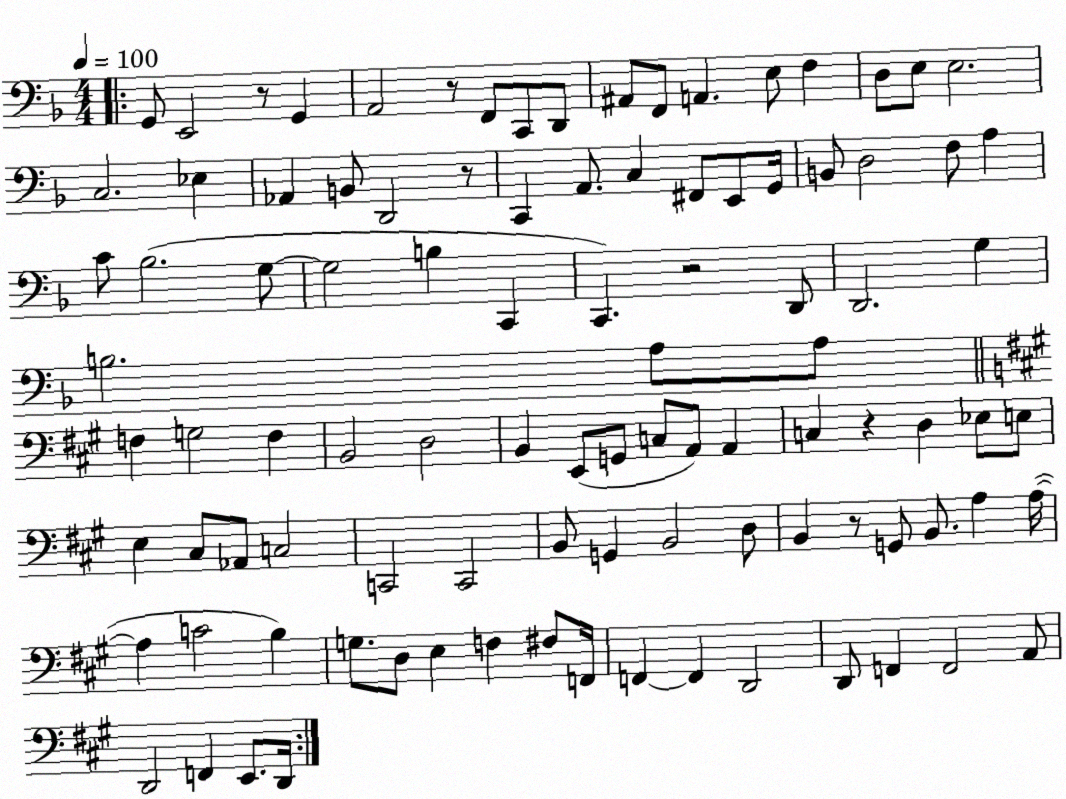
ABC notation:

X:1
T:
M:4/4
L:1/8
Q:1/4=100
K:F clef=bass
|: G,, E,,4 z G,,2 | A,,4 z F,, C,, D,, | ^A,, F,, =A,,3 E, F,2 | D, E, E,6 |
C,6 _E,2 | _A,,2 =B,, D,,4 z | C,,2 A,,3/2 C,2 ^F,, E,, G,,/2 | =B,, D,4 F, A,2 |
C (B,6 G,- | G,4 =B,2 C,,2 | C,,3) z4 D,, | D,,6 G,2 |
=B,6 A, A, ||
K:A clef=bass
=F,2 =G,4 =F,2 | B,,4 D,4 | B,,2 (E,, =G,, =C, A,,) A,,2 | =C,2 z2 D,2 _E, =E, |
E,2 C, _A,, =C,4 | =C,,4 =C,,4 | B,, =G,,2 B,,4 D, | B,,2 z =G,, B,,3/2 A,2 (A,/2- |
A,2 =C4 B,2) | =G,3/2 D, E,2 =F,2 ^F, =F,,/2 | =F,,2- =F,,2 D,,4 | D,, =F,,2 =F,,4 A,, |
D,,4 =F,,2 E,,3/2 D,,/2 :|